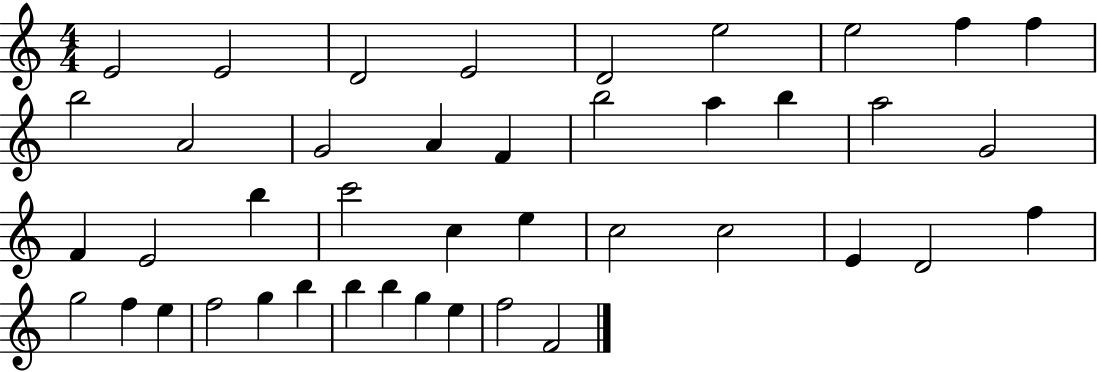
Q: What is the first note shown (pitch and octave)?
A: E4